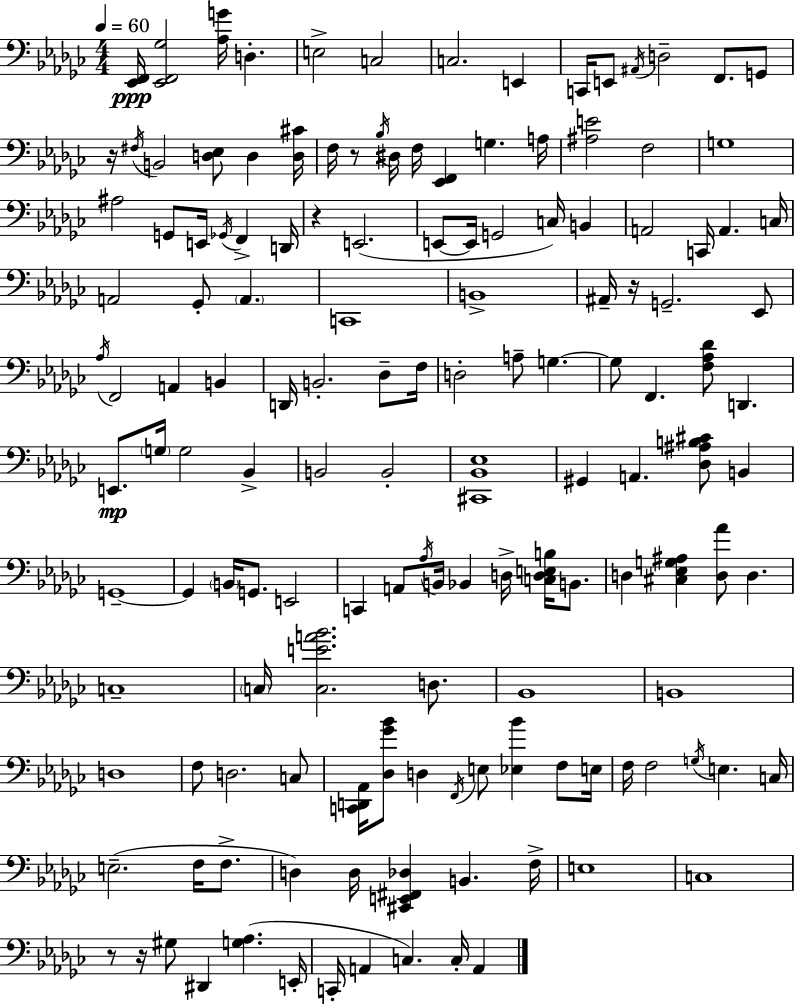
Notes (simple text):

[Eb2,F2]/s [Eb2,F2,Gb3]/h [Ab3,G4]/s D3/q. E3/h C3/h C3/h. E2/q C2/s E2/e {A#2/s} D3/h F2/e. G2/e R/s {F#3/s} B2/h [D3,Eb3]/e D3/q [D3,C#4]/s F3/s R/e {Bb3/s} D#3/s F3/s [Eb2,F2]/q G3/q. A3/s [A#3,E4]/h F3/h G3/w A#3/h G2/e E2/s {Gb2/s} F2/q D2/s R/q E2/h. E2/e E2/s G2/h C3/s B2/q A2/h C2/s A2/q. C3/s A2/h Gb2/e A2/q. C2/w B2/w A#2/s R/s G2/h. Eb2/e {Ab3/s} F2/h A2/q B2/q D2/s B2/h. Db3/e F3/s D3/h A3/e G3/q. G3/e F2/q. [F3,Ab3,Db4]/e D2/q. E2/e. G3/s G3/h Bb2/q B2/h B2/h [C#2,Bb2,Eb3]/w G#2/q A2/q. [Db3,A#3,B3,C#4]/e B2/q G2/w G2/q B2/s G2/e. E2/h C2/q A2/e {Ab3/s} B2/s Bb2/q D3/s [C3,D3,E3,B3]/s B2/e. D3/q [C#3,Eb3,G3,A#3]/q [D3,Ab4]/e D3/q. C3/w C3/s [C3,E4,A4,Bb4]/h. D3/e. Bb2/w B2/w D3/w F3/e D3/h. C3/e [C2,D2,Ab2]/s [Db3,Gb4,Bb4]/e D3/q {F2/s} E3/e [Eb3,Bb4]/q F3/e E3/s F3/s F3/h {G3/s} E3/q. C3/s E3/h. F3/s F3/e. D3/q D3/s [C#2,E2,F#2,Db3]/q B2/q. F3/s E3/w C3/w R/e R/s G#3/e D#2/q [G3,Ab3]/q. E2/s C2/s A2/q C3/q. C3/s A2/q